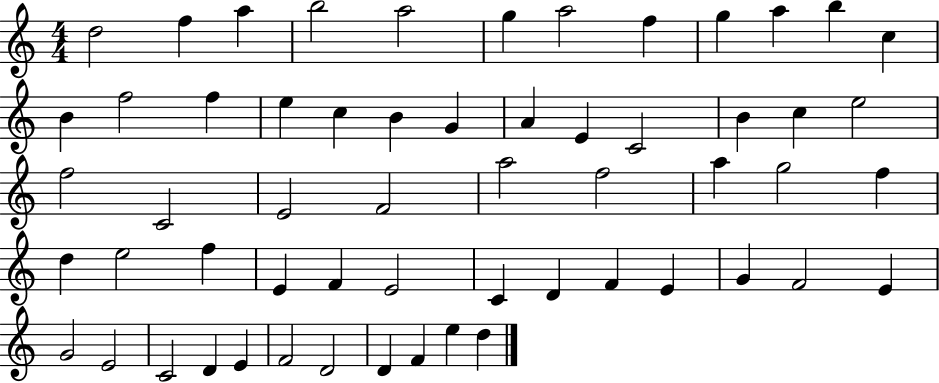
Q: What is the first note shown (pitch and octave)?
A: D5